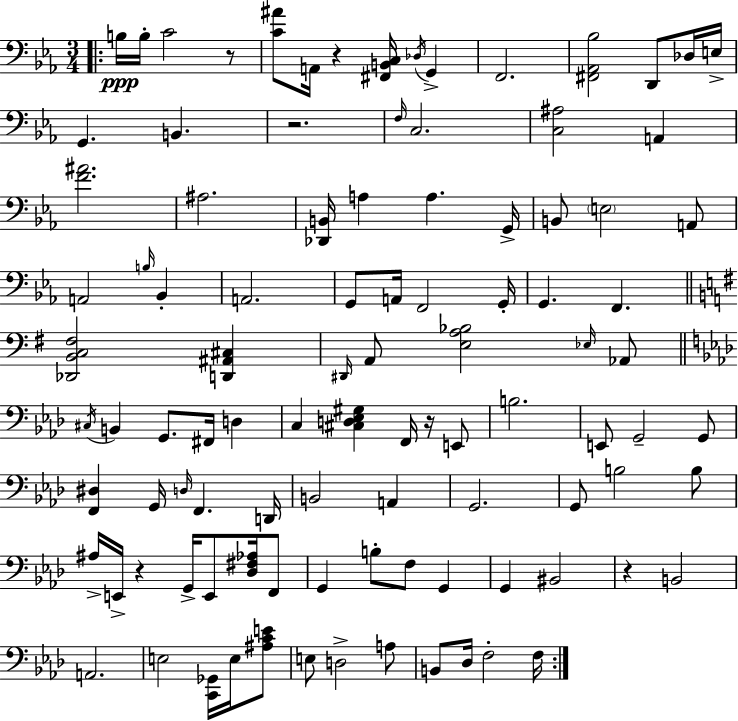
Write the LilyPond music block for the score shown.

{
  \clef bass
  \numericTimeSignature
  \time 3/4
  \key ees \major
  \repeat volta 2 { \bar ".|:" b16\ppp b16-. c'2 r8 | <c' ais'>8 a,16 r4 <fis, b, c>16 \acciaccatura { des16 } g,4-> | f,2. | <fis, aes, bes>2 d,8 des16 e16-> | \break g,4. b,4. | r2. | \grace { f16 } c2. | <c ais>2 a,4 | \break <f' ais'>2. | ais2. | <des, b,>16 a4 a4. g,16-> | b,8 \parenthesize e2 a,8 | \break a,2 \grace { b16 } bes,4-. | a,2. | g,8 a,16 f,2 g,16-. | g,4. f,4. | \break \bar "||" \break \key e \minor <des, b, c fis>2 <d, ais, cis>4 | \grace { dis,16 } a,8 <e a bes>2 \grace { ees16 } aes,8 | \bar "||" \break \key f \minor \acciaccatura { cis16 } b,4 g,8. fis,16 d4 | c4 <cis d ees gis>4 f,16 r16 e,8 | b2. | e,8 g,2-- g,8 | \break <f, dis>4 g,16 \grace { d16 } f,4. d,16 | b,2 a,4 | g,2. | g,8 b2 b8 | \break ais16-> e,16-> r4 g,16-> e,8 <des fis aes>16 f,8 | g,4 b8-. f8 g,4 | g,4 bis,2 | r4 b,2 | \break a,2. | e2 <c, ges,>16 e16 <ais c' e'>8 | e8 d2-> a8 | b,8 des16 f2-. f16 | \break }
}